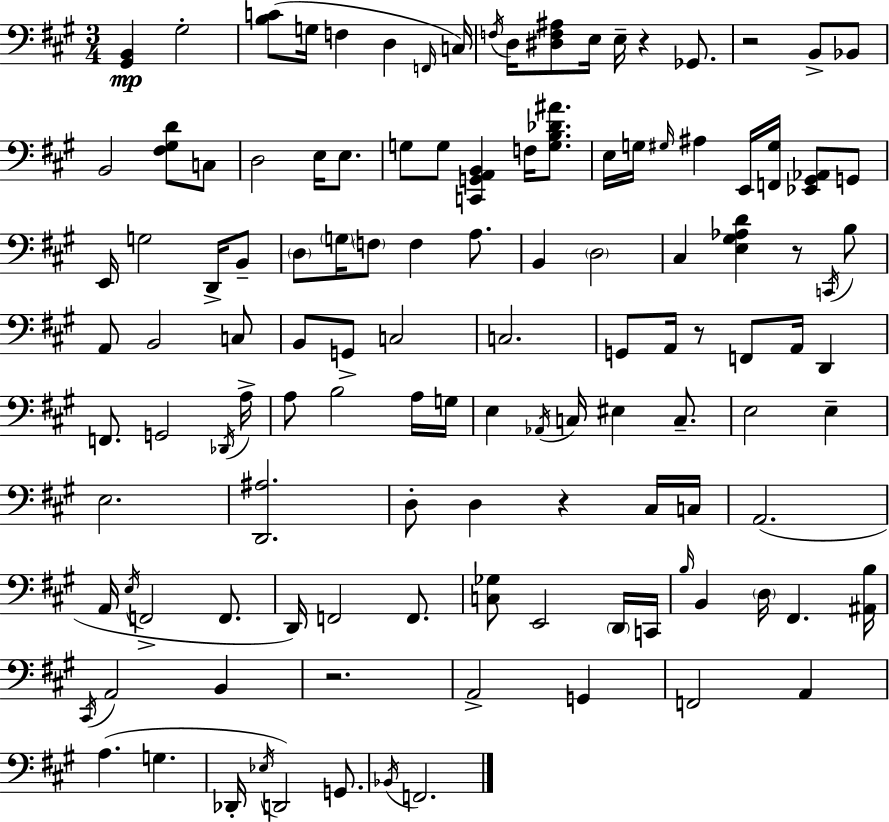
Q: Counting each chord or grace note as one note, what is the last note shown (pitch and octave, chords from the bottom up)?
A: F2